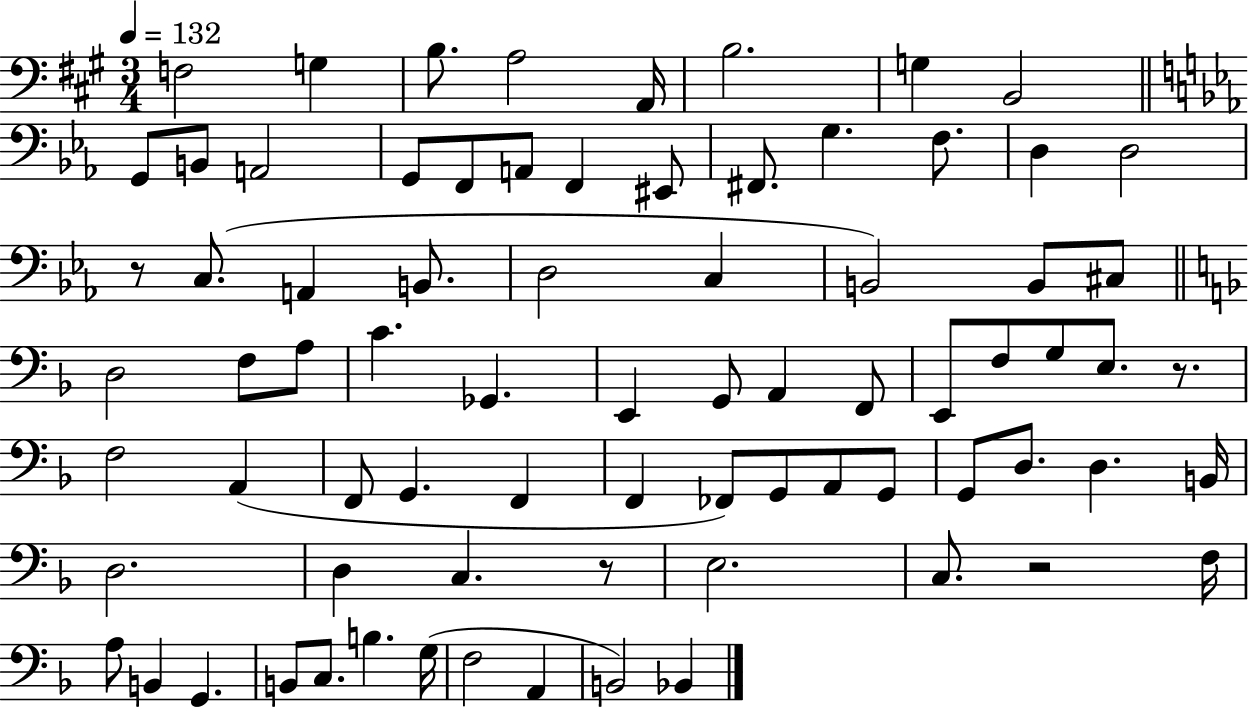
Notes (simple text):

F3/h G3/q B3/e. A3/h A2/s B3/h. G3/q B2/h G2/e B2/e A2/h G2/e F2/e A2/e F2/q E#2/e F#2/e. G3/q. F3/e. D3/q D3/h R/e C3/e. A2/q B2/e. D3/h C3/q B2/h B2/e C#3/e D3/h F3/e A3/e C4/q. Gb2/q. E2/q G2/e A2/q F2/e E2/e F3/e G3/e E3/e. R/e. F3/h A2/q F2/e G2/q. F2/q F2/q Fb2/e G2/e A2/e G2/e G2/e D3/e. D3/q. B2/s D3/h. D3/q C3/q. R/e E3/h. C3/e. R/h F3/s A3/e B2/q G2/q. B2/e C3/e. B3/q. G3/s F3/h A2/q B2/h Bb2/q